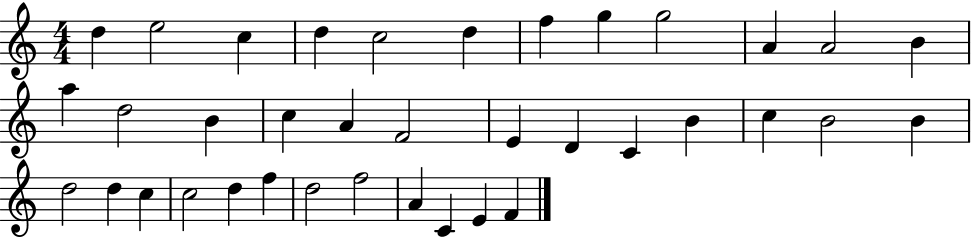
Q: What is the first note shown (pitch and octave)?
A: D5